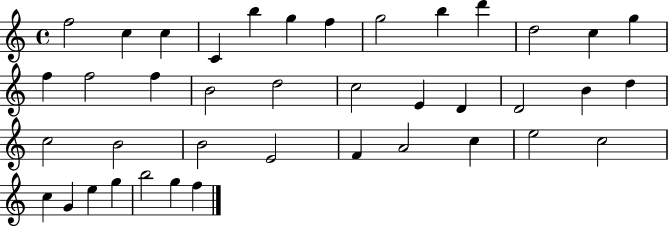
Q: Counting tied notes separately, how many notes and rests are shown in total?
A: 40